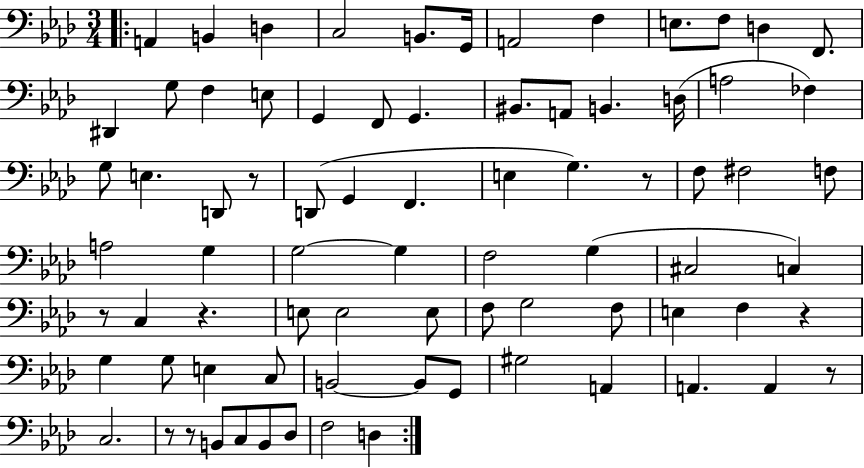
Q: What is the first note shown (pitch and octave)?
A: A2